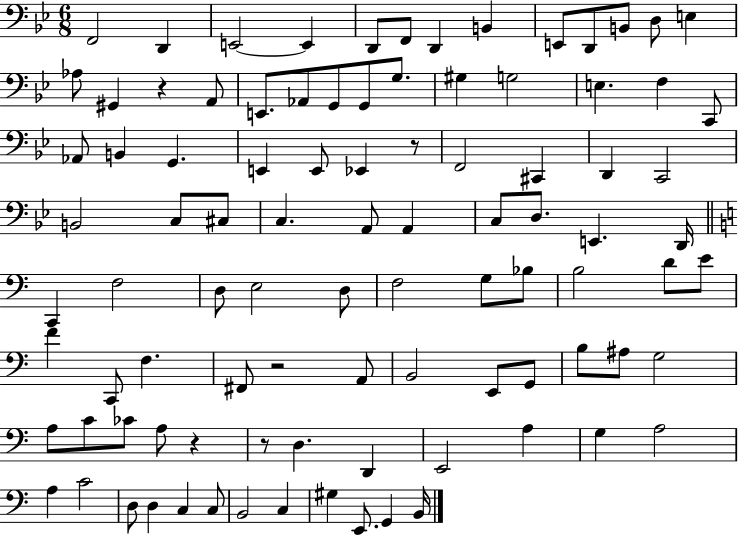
{
  \clef bass
  \numericTimeSignature
  \time 6/8
  \key bes \major
  f,2 d,4 | e,2~ e,4 | d,8 f,8 d,4 b,4 | e,8 d,8 b,8 d8 e4 | \break aes8 gis,4 r4 a,8 | e,8. aes,8 g,8 g,8 g8. | gis4 g2 | e4. f4 c,8 | \break aes,8 b,4 g,4. | e,4 e,8 ees,4 r8 | f,2 cis,4 | d,4 c,2 | \break b,2 c8 cis8 | c4. a,8 a,4 | c8 d8. e,4. d,16 | \bar "||" \break \key a \minor c,4 f2 | d8 e2 d8 | f2 g8 bes8 | b2 d'8 e'8 | \break f'4 c,8 f4. | fis,8 r2 a,8 | b,2 e,8 g,8 | b8 ais8 g2 | \break a8 c'8 ces'8 a8 r4 | r8 d4. d,4 | e,2 a4 | g4 a2 | \break a4 c'2 | d8 d4 c4 c8 | b,2 c4 | gis4 e,8. g,4 b,16 | \break \bar "|."
}